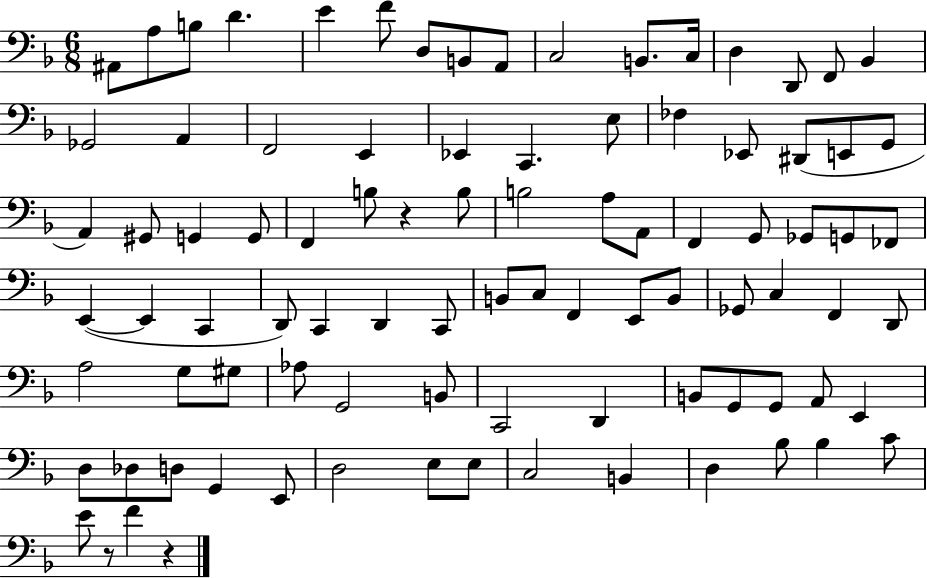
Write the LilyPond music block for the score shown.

{
  \clef bass
  \numericTimeSignature
  \time 6/8
  \key f \major
  ais,8 a8 b8 d'4. | e'4 f'8 d8 b,8 a,8 | c2 b,8. c16 | d4 d,8 f,8 bes,4 | \break ges,2 a,4 | f,2 e,4 | ees,4 c,4. e8 | fes4 ees,8 dis,8( e,8 g,8 | \break a,4) gis,8 g,4 g,8 | f,4 b8 r4 b8 | b2 a8 a,8 | f,4 g,8 ges,8 g,8 fes,8 | \break e,4~( e,4 c,4 | d,8) c,4 d,4 c,8 | b,8 c8 f,4 e,8 b,8 | ges,8 c4 f,4 d,8 | \break a2 g8 gis8 | aes8 g,2 b,8 | c,2 d,4 | b,8 g,8 g,8 a,8 e,4 | \break d8 des8 d8 g,4 e,8 | d2 e8 e8 | c2 b,4 | d4 bes8 bes4 c'8 | \break e'8 r8 f'4 r4 | \bar "|."
}